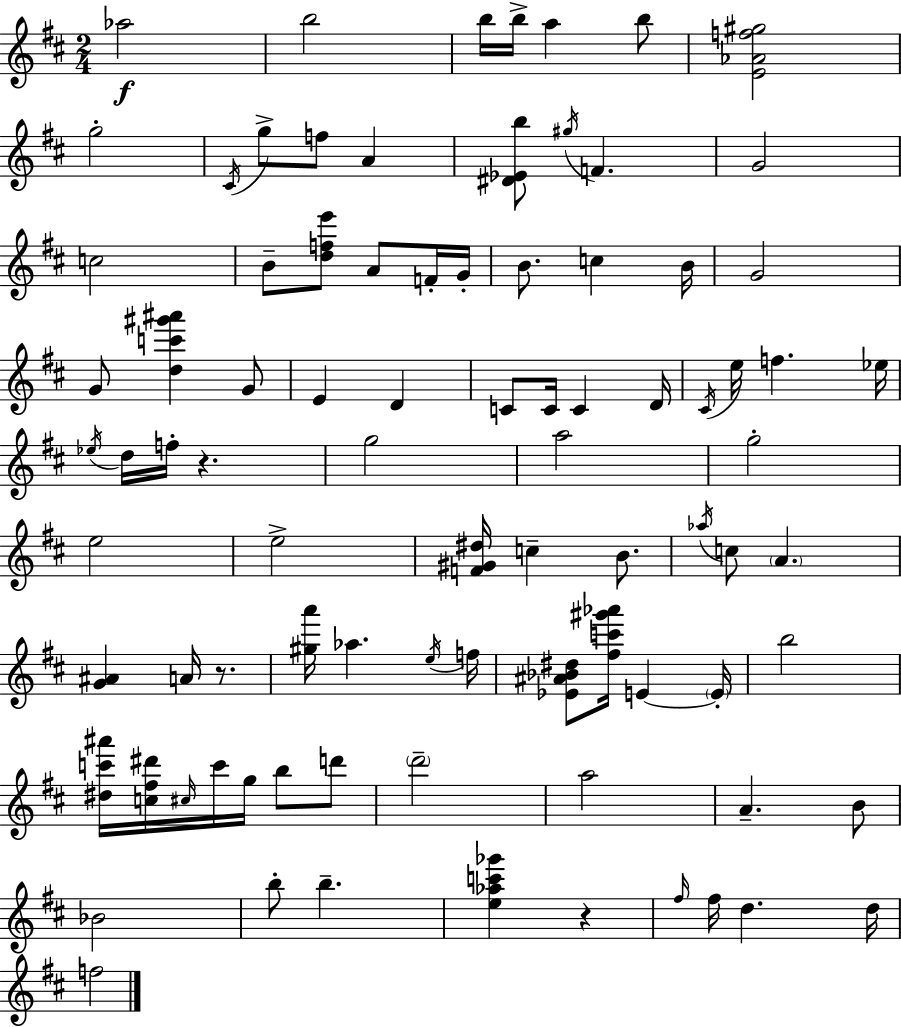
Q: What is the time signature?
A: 2/4